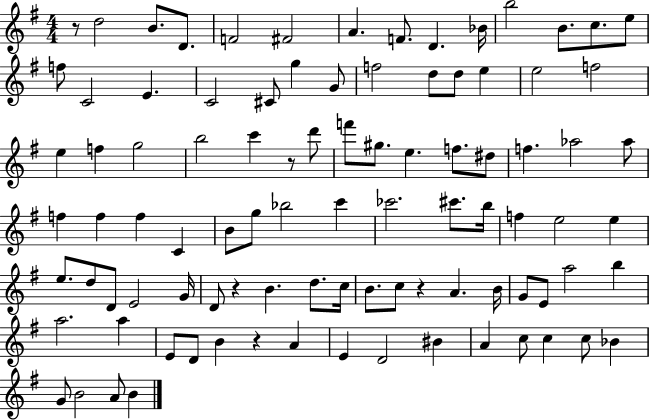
R/e D5/h B4/e. D4/e. F4/h F#4/h A4/q. F4/e. D4/q. Bb4/s B5/h B4/e. C5/e. E5/e F5/e C4/h E4/q. C4/h C#4/e G5/q G4/e F5/h D5/e D5/e E5/q E5/h F5/h E5/q F5/q G5/h B5/h C6/q R/e D6/e F6/e G#5/e. E5/q. F5/e. D#5/e F5/q. Ab5/h Ab5/e F5/q F5/q F5/q C4/q B4/e G5/e Bb5/h C6/q Cb6/h. C#6/e. B5/s F5/q E5/h E5/q E5/e. D5/e D4/e E4/h G4/s D4/e R/q B4/q. D5/e. C5/s B4/e. C5/e R/q A4/q. B4/s G4/e E4/e A5/h B5/q A5/h. A5/q E4/e D4/e B4/q R/q A4/q E4/q D4/h B#4/q A4/q C5/e C5/q C5/e Bb4/q G4/e B4/h A4/e B4/q